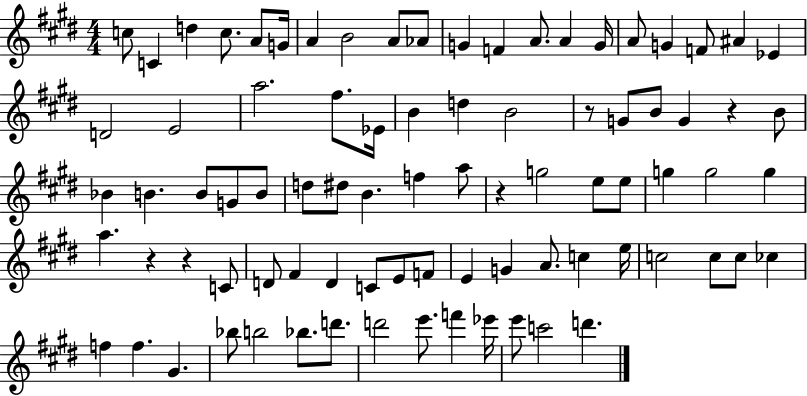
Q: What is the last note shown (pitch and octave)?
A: D6